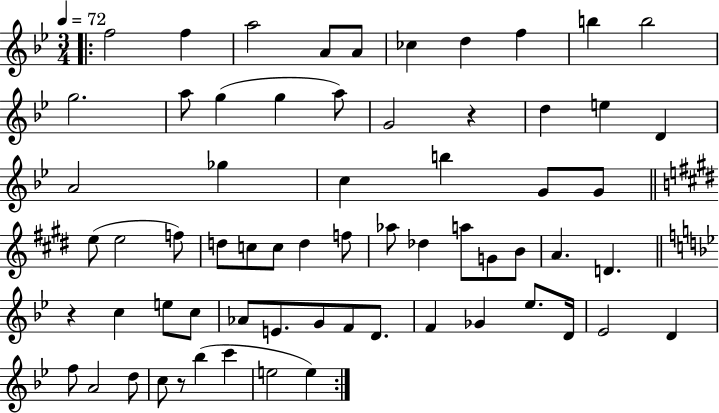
F5/h F5/q A5/h A4/e A4/e Cb5/q D5/q F5/q B5/q B5/h G5/h. A5/e G5/q G5/q A5/e G4/h R/q D5/q E5/q D4/q A4/h Gb5/q C5/q B5/q G4/e G4/e E5/e E5/h F5/e D5/e C5/e C5/e D5/q F5/e Ab5/e Db5/q A5/e G4/e B4/e A4/q. D4/q. R/q C5/q E5/e C5/e Ab4/e E4/e. G4/e F4/e D4/e. F4/q Gb4/q Eb5/e. D4/s Eb4/h D4/q F5/e A4/h D5/e C5/e R/e Bb5/q C6/q E5/h E5/q